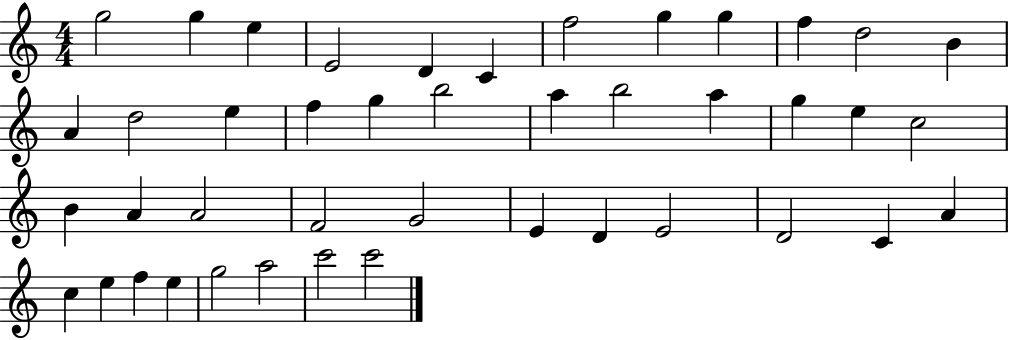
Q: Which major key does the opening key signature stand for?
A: C major